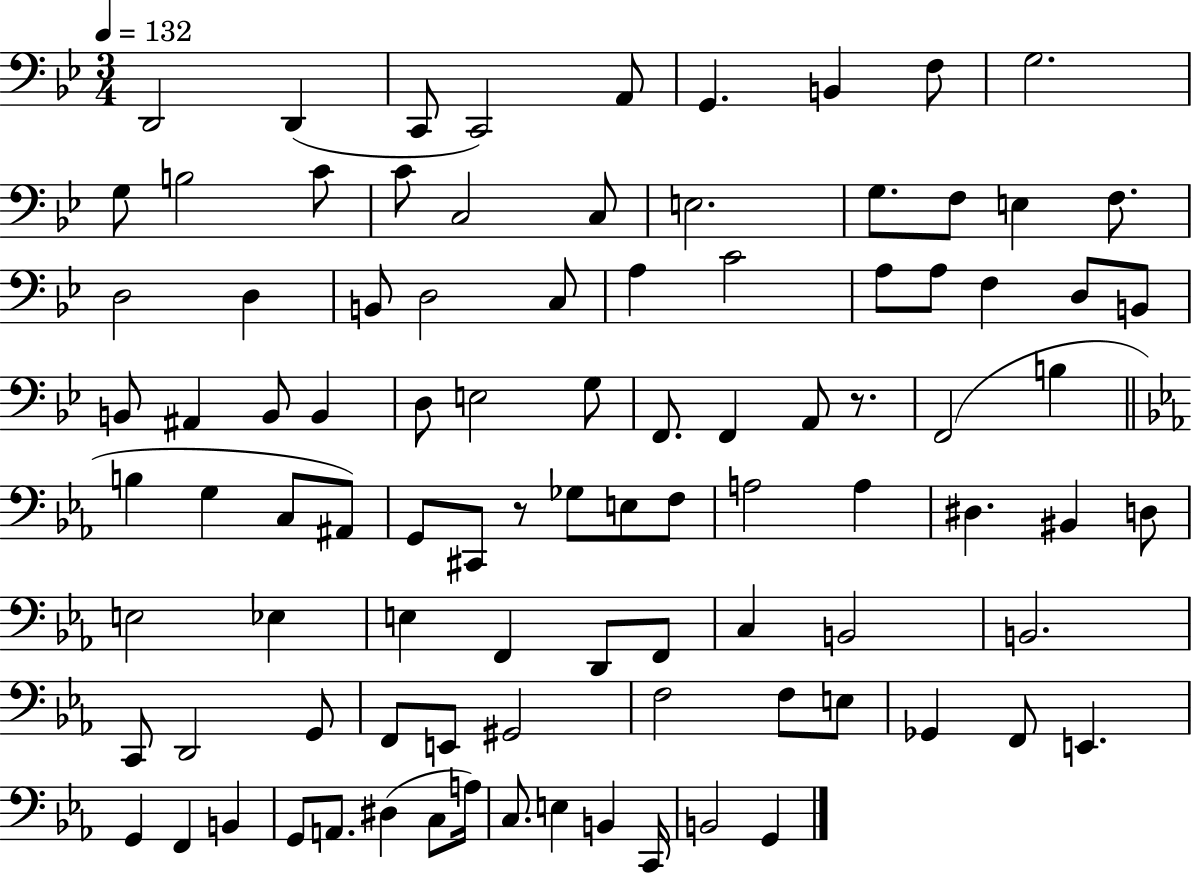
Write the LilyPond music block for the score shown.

{
  \clef bass
  \numericTimeSignature
  \time 3/4
  \key bes \major
  \tempo 4 = 132
  d,2 d,4( | c,8 c,2) a,8 | g,4. b,4 f8 | g2. | \break g8 b2 c'8 | c'8 c2 c8 | e2. | g8. f8 e4 f8. | \break d2 d4 | b,8 d2 c8 | a4 c'2 | a8 a8 f4 d8 b,8 | \break b,8 ais,4 b,8 b,4 | d8 e2 g8 | f,8. f,4 a,8 r8. | f,2( b4 | \break \bar "||" \break \key ees \major b4 g4 c8 ais,8) | g,8 cis,8 r8 ges8 e8 f8 | a2 a4 | dis4. bis,4 d8 | \break e2 ees4 | e4 f,4 d,8 f,8 | c4 b,2 | b,2. | \break c,8 d,2 g,8 | f,8 e,8 gis,2 | f2 f8 e8 | ges,4 f,8 e,4. | \break g,4 f,4 b,4 | g,8 a,8. dis4( c8 a16) | c8. e4 b,4 c,16 | b,2 g,4 | \break \bar "|."
}